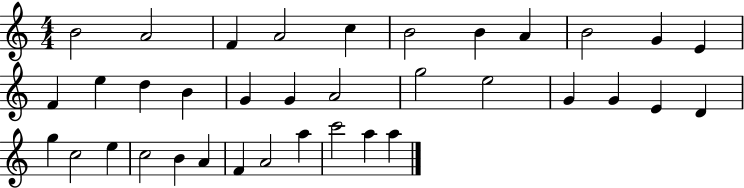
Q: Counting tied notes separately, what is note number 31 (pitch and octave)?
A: F4